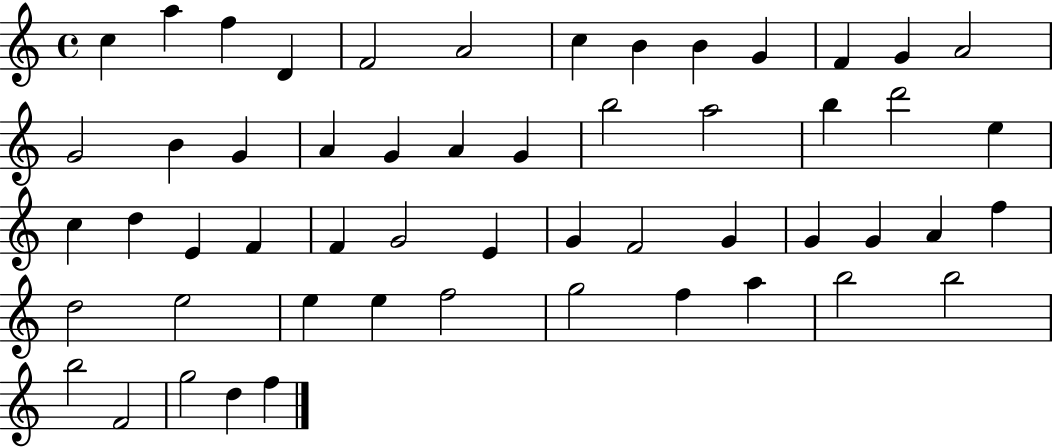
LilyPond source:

{
  \clef treble
  \time 4/4
  \defaultTimeSignature
  \key c \major
  c''4 a''4 f''4 d'4 | f'2 a'2 | c''4 b'4 b'4 g'4 | f'4 g'4 a'2 | \break g'2 b'4 g'4 | a'4 g'4 a'4 g'4 | b''2 a''2 | b''4 d'''2 e''4 | \break c''4 d''4 e'4 f'4 | f'4 g'2 e'4 | g'4 f'2 g'4 | g'4 g'4 a'4 f''4 | \break d''2 e''2 | e''4 e''4 f''2 | g''2 f''4 a''4 | b''2 b''2 | \break b''2 f'2 | g''2 d''4 f''4 | \bar "|."
}